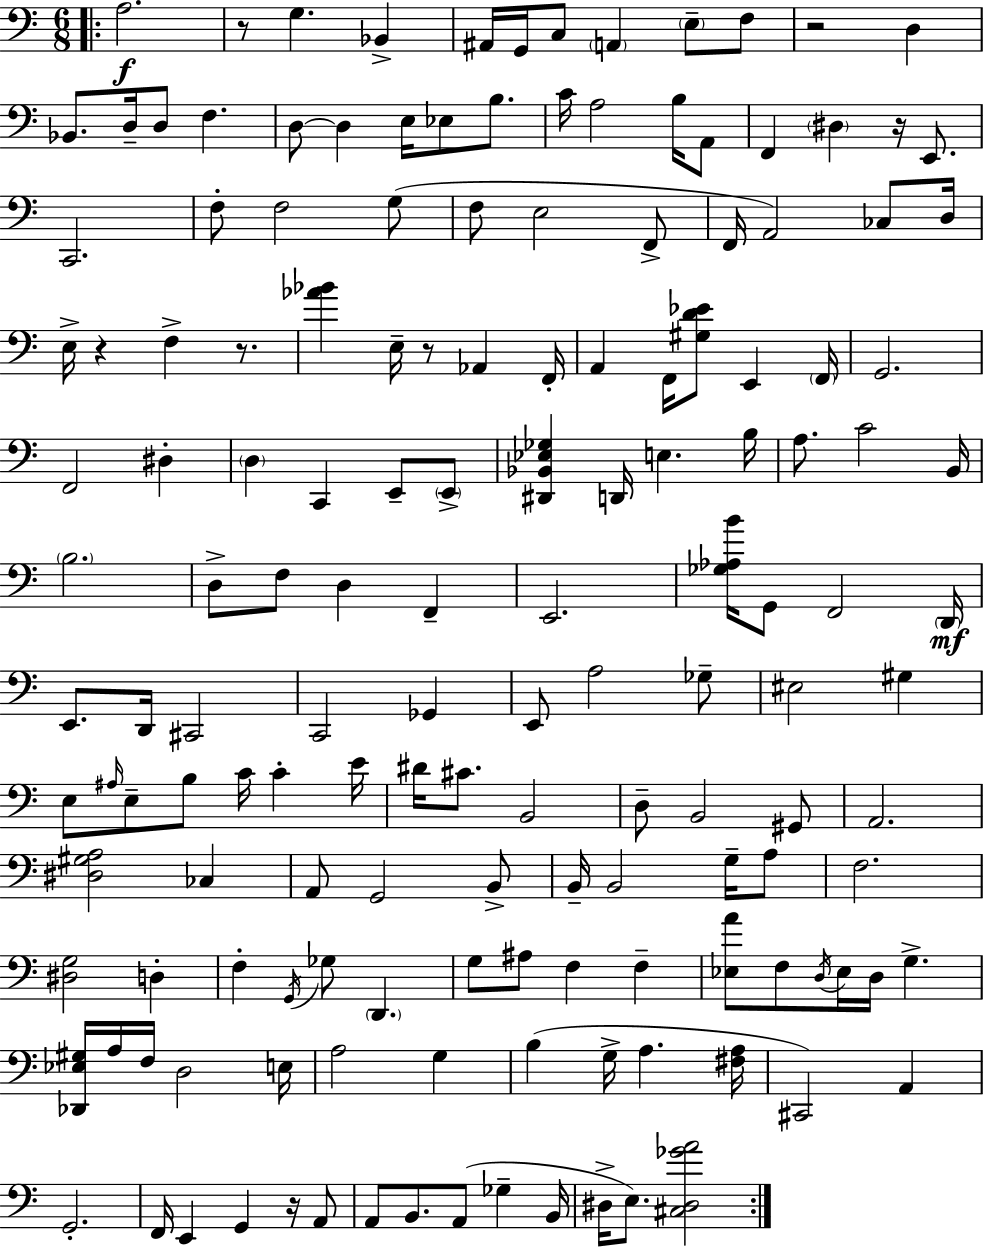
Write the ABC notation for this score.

X:1
T:
M:6/8
L:1/8
K:C clef=bass
|: !f!A,6 | z G,3 !accent!_B,,2 | ^A,,/2 G,,/2 C, =A,,2 !tenuto!E, F, | z4 D,2 |
_B,,3/2 !tenuto!D,/2 D, F,3 | D,- D,2 E,/2 _E, B,3/2 | C/2 A,4 B,/2 A,, | F,,2 ^D,2 z/2 E,,3/2 |
C,,6 | .F, F,4 (G, | F, E,4 !accent!F,, | F,,/2 A,,4) _C, D,/2 |
!accent!E,/2 z2 !accent!F,2 z3/2 | [_A_B]2 !tenuto!E,/2 z _A,,2 .F,,/2 | A,,2 F,,/2 [^G,D_E] =E,,2 F,,/2 | G,,6 |
F,,4 .^D,2 | D,2 C,,2 !tenuto!E,, !accent!E,, | [^D,,_B,,_E,_G,]2 =D,,/2 =E,3 =B,/2 | A,3/2 C4 B,,/2 |
B,6 | !accent!D, F, D,2 !tenuto!F,,2 | E,,6 | [_G,_A,B]/2 =G,, F,,4 !mf!D,,/2 |
E,,3/2 D,,/2 ^C,,4 | C,,4 _G,,2 | E,, A,4 !tenuto!_G, | ^E,4 ^G,2 |
E, {^A,/2} !tenuto!E, B, C/2 .C2 E/2 | ^D/2 ^C3/2 B,,4 | !tenuto!D, B,,4 ^G,, | A,,6 |
[^D,^G,A,]4 _C,2 | A,, G,,4 !accent!B,, | !tenuto!B,,/2 B,,4 !tenuto!G,/2 A, | F,6 |
[^D,G,]4 .=D,2 | .F,2 {/G,,/2} _G, D,,3 | G, ^A, F,2 !tenuto!F,2 | [_E,A] F, {/D,/2} _E,/2 D,/2 !accent!G,3 |
[_D,,_E,^G,]/2 A,/2 F,/2 =D,4 =E,/2 | A,4 G,2 | (B,2 !accent!G,/2 A,3 [^F,A,]/2 | ^C,,4) A,,2 |
.G,,6 | F,,/2 E,,2 G,,2 z/2 A,, | A,, B,,3/2 (A,, !tenuto!_G,2 B,,/2 | !accent!^D,/2 E,3/2) [^C,^D,_GA]4 :|